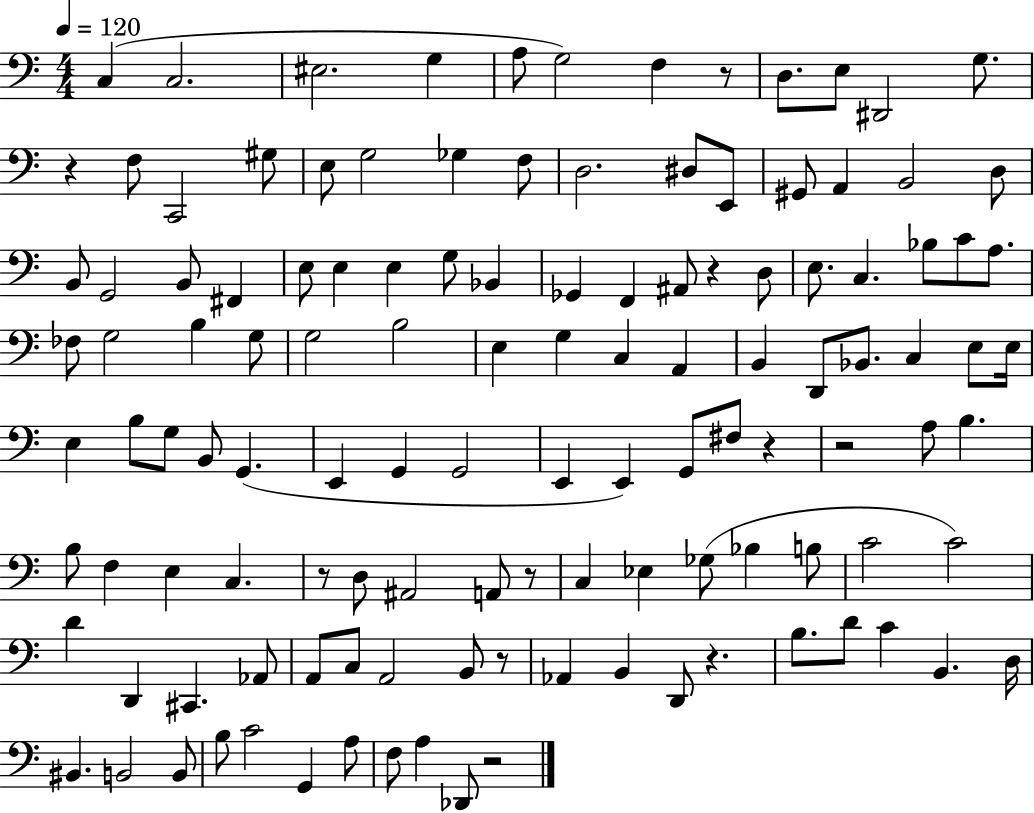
C3/q C3/h. E#3/h. G3/q A3/e G3/h F3/q R/e D3/e. E3/e D#2/h G3/e. R/q F3/e C2/h G#3/e E3/e G3/h Gb3/q F3/e D3/h. D#3/e E2/e G#2/e A2/q B2/h D3/e B2/e G2/h B2/e F#2/q E3/e E3/q E3/q G3/e Bb2/q Gb2/q F2/q A#2/e R/q D3/e E3/e. C3/q. Bb3/e C4/e A3/e. Fb3/e G3/h B3/q G3/e G3/h B3/h E3/q G3/q C3/q A2/q B2/q D2/e Bb2/e. C3/q E3/e E3/s E3/q B3/e G3/e B2/e G2/q. E2/q G2/q G2/h E2/q E2/q G2/e F#3/e R/q R/h A3/e B3/q. B3/e F3/q E3/q C3/q. R/e D3/e A#2/h A2/e R/e C3/q Eb3/q Gb3/e Bb3/q B3/e C4/h C4/h D4/q D2/q C#2/q. Ab2/e A2/e C3/e A2/h B2/e R/e Ab2/q B2/q D2/e R/q. B3/e. D4/e C4/q B2/q. D3/s B#2/q. B2/h B2/e B3/e C4/h G2/q A3/e F3/e A3/q Db2/e R/h